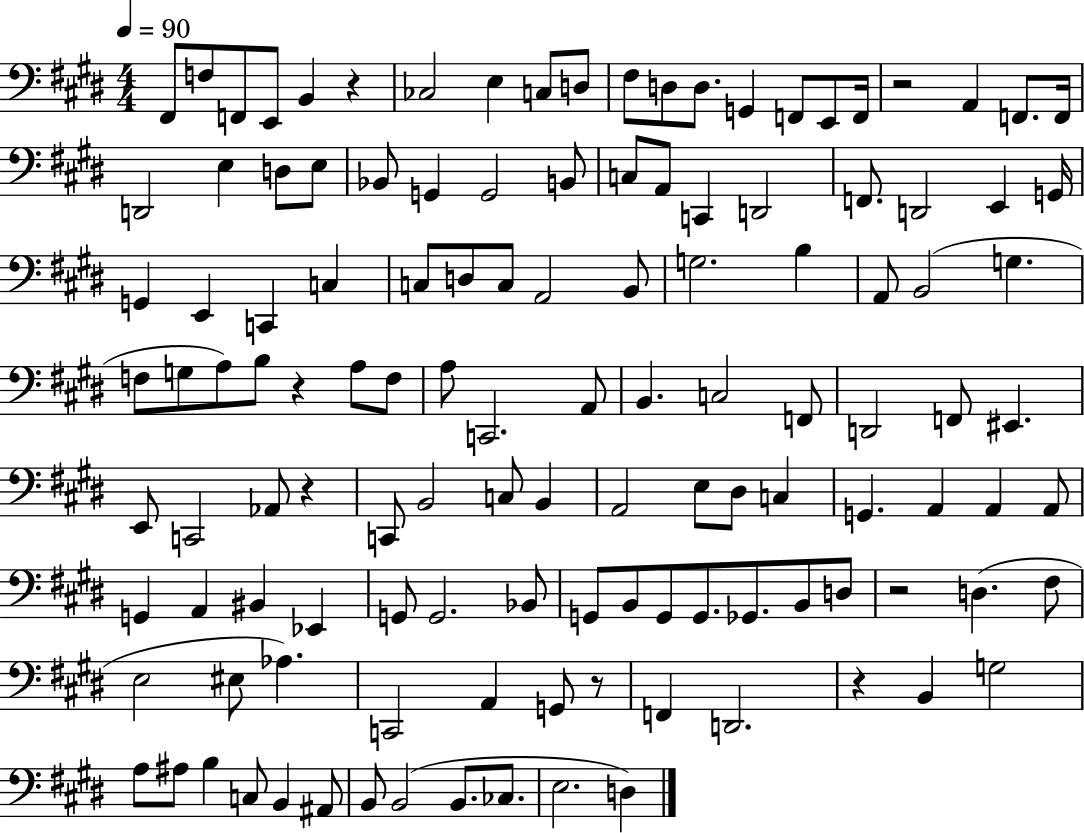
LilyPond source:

{
  \clef bass
  \numericTimeSignature
  \time 4/4
  \key e \major
  \tempo 4 = 90
  fis,8 f8 f,8 e,8 b,4 r4 | ces2 e4 c8 d8 | fis8 d8 d8. g,4 f,8 e,8 f,16 | r2 a,4 f,8. f,16 | \break d,2 e4 d8 e8 | bes,8 g,4 g,2 b,8 | c8 a,8 c,4 d,2 | f,8. d,2 e,4 g,16 | \break g,4 e,4 c,4 c4 | c8 d8 c8 a,2 b,8 | g2. b4 | a,8 b,2( g4. | \break f8 g8 a8) b8 r4 a8 f8 | a8 c,2. a,8 | b,4. c2 f,8 | d,2 f,8 eis,4. | \break e,8 c,2 aes,8 r4 | c,8 b,2 c8 b,4 | a,2 e8 dis8 c4 | g,4. a,4 a,4 a,8 | \break g,4 a,4 bis,4 ees,4 | g,8 g,2. bes,8 | g,8 b,8 g,8 g,8. ges,8. b,8 d8 | r2 d4.( fis8 | \break e2 eis8 aes4.) | c,2 a,4 g,8 r8 | f,4 d,2. | r4 b,4 g2 | \break a8 ais8 b4 c8 b,4 ais,8 | b,8 b,2( b,8. ces8. | e2. d4) | \bar "|."
}